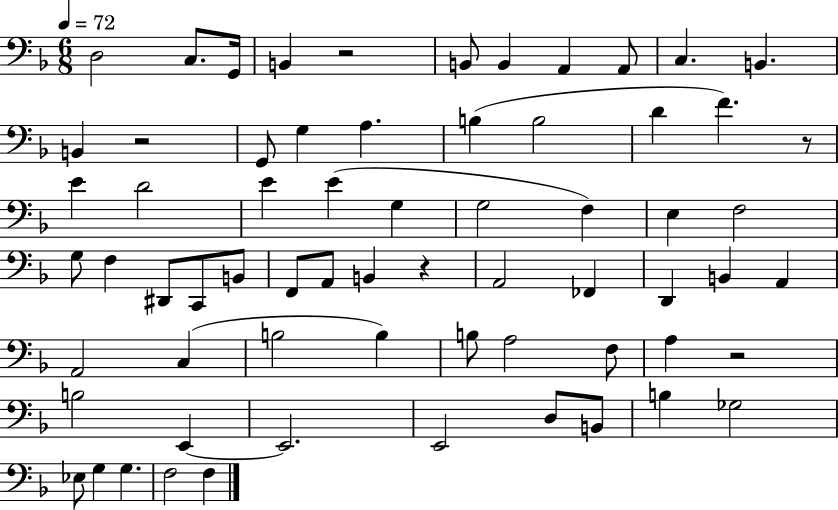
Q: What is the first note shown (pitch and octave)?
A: D3